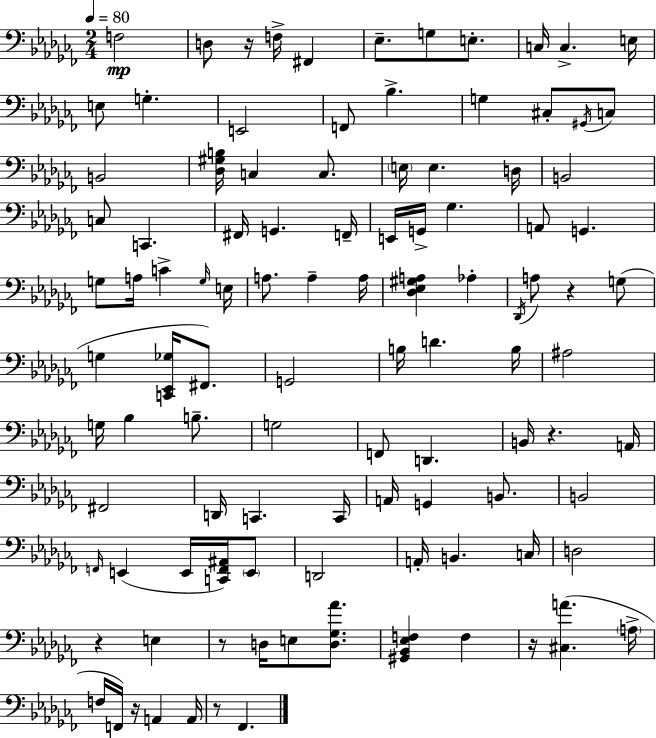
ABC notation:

X:1
T:
M:2/4
L:1/8
Q:1/4=80
K:Abm clef=bass
!mp!=F,4 | =D, z/2 !accent!=F,/2 ^F,,2 | !tenuto!E,3/2 =G, .=E,3/2 | =C,/2 !accent!=C,3 =E,/2 |
=E, .=G,3 | =E,,4 | =F,, !accent!B,3 | =G,2 .^C, {/^G,,/2} =C, |
=B,,4 | [D,^G,=B,]/2 =C,2 =C,3/2 | =E,/2 =E,3 =D,/2 | =B,,4 |
=C, =C,,3 | ^F,,/2 =G,,3 !tenuto!=F,,/2 | =E,,/2 !accent!=G,,/2 _G,3 | =A,, =G,,3 |
=G, =A,/2 !accent!=C2 {=G,/2} =E,/2 | =A,3/2 !tenuto!=A,2 =A,/2 | [D,E,^G,=A,]2 ._A,2 | {/D,,/2} =A, z2 (=G, |
=G,2 [=C,,E,,_G,]/2 ^F,,3/2) | =G,,4 | =B,/2 =D3 =B,/2 | ^A,4 |
=G,/2 B,2 !tenuto!=B,3/2 | =G,4 | =F,, =D,,3 | =B,,/2 z3 =A,,/2 |
^F,,4 | =D,,/2 =C,,3 =C,,/2 | =A,,/2 =G,,2 =B,,3/2 | =B,,4 |
{=F,,/2} (=E,,2 =E,,/2 [=C,,=F,,^A,,]/2) =E,, | =D,,4 | .=A,,/2 =B,,3 =C,/2 | =D,4 |
z2 =E,2 | z =D,/2 =E, [=D,G,A]3/2 | [^G,,B,,E,=F,]2 =F,2 | z/2 ([^C,=A]3 !accent!=A,/2 |
=F,/2 =F,,/2) z/2 =A,,2 =A,,/2 | z F,,3 |]